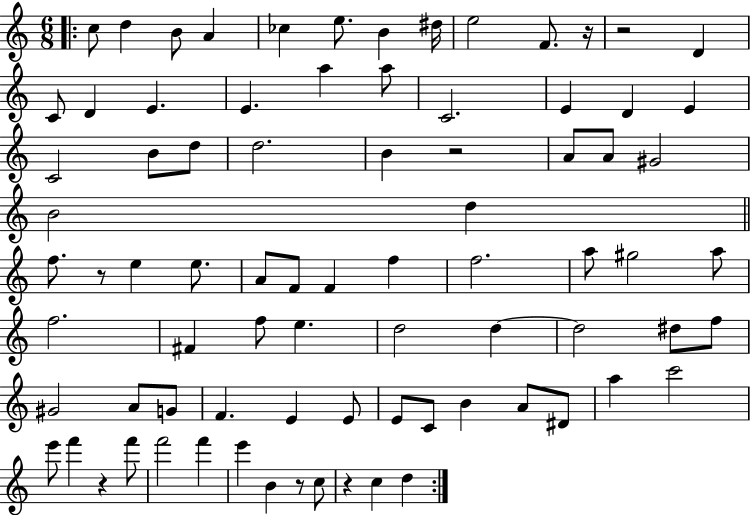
X:1
T:
M:6/8
L:1/8
K:C
|: c d2 B A2 | _c2 e3/2 B2 ^d/2 | e4 F3/2 z/2 | z4 D2 |
C D2 E3 | E3 a2 a | C6 | E2 D2 E2 |
C4 B d | d6 | B2 z4 | A A ^G4 |
B4 d2 ||
K:C
f3/2 z e2 e3/2 | A F F2 f2 | f6 | a ^g4 a |
f6 | ^F2 =f e3 | d4 d2- | d4 ^d f |
^G4 A =G | F3 E2 E | E C B2 A ^D | a2 c'4 |
e' f'2 z2 f' | f'4 f'2 | e'2 B2 z c | z2 c2 d2 :|